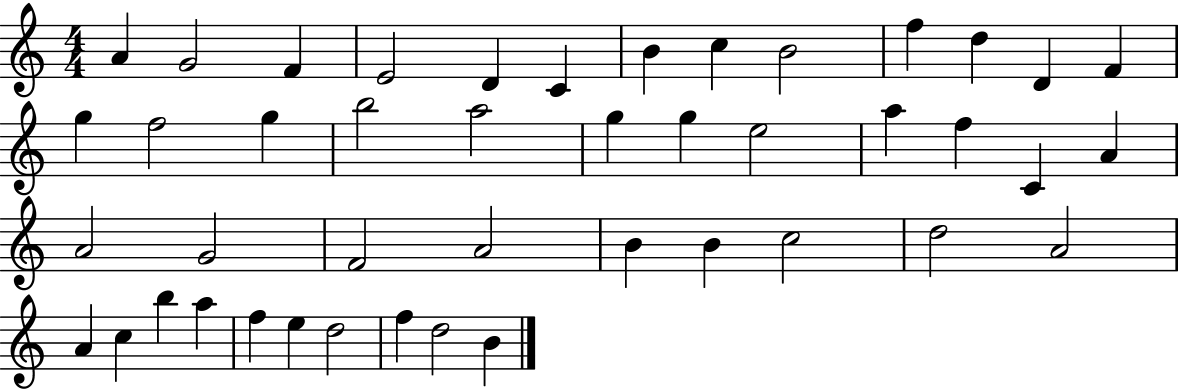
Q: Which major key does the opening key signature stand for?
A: C major